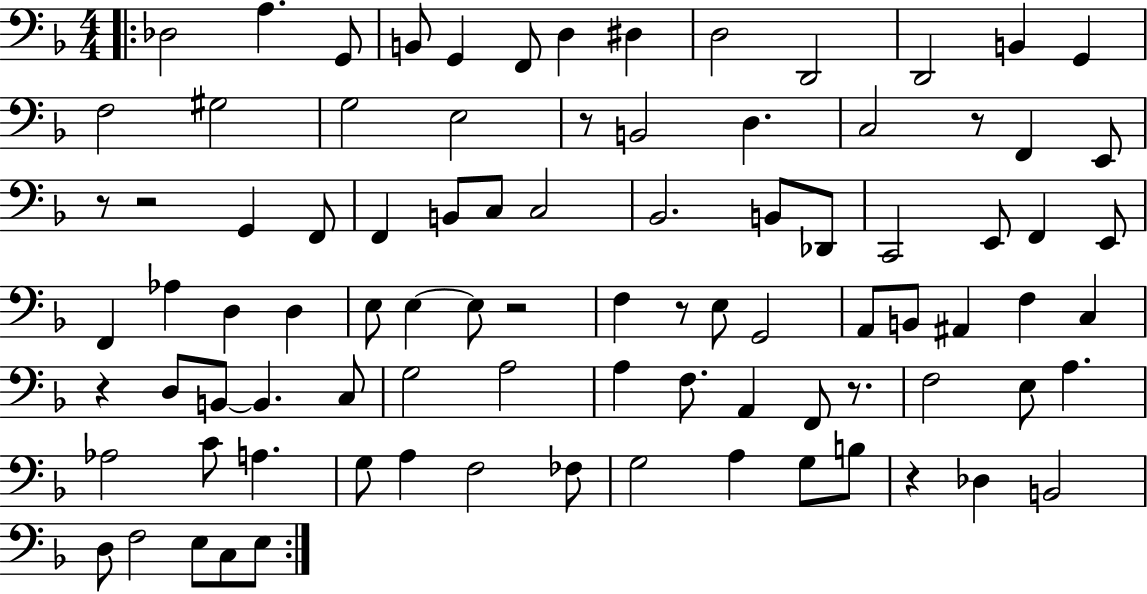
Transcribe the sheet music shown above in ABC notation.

X:1
T:
M:4/4
L:1/8
K:F clef=bass
|: _D,4 A,3 G,, | =B,, G,,2 F,, D,2 ^D,2 | D,4 D,,4 | D,,4 =B,,2 G,,2 |
F,4 ^G,4 | G,4 E,4 | z =B,,4 D,3 | C,4 z F,,2 E,, |
z z4 G,,2 F,, | F,,2 =B,, C, C,4 | B,,6 =B,, _D,, | C,,4 E,, F,,2 E,, |
F,,2 _A,2 D,2 D,2 | E, E,2- E, z4 | F,2 z E, G,,4 | A,, =B,, ^A,,2 F,2 C,2 |
z2 D, =B,,- =B,,3 C, | G,4 A,4 | A,2 F,3/2 A,,2 F,, z3/2 | F,4 E, A,3 |
_A,4 C =A,3 | G, A,2 F,4 _F, | G,4 A,2 G, =B, | z2 _D,2 =B,,4 |
D, F,4 E, C, E, :|